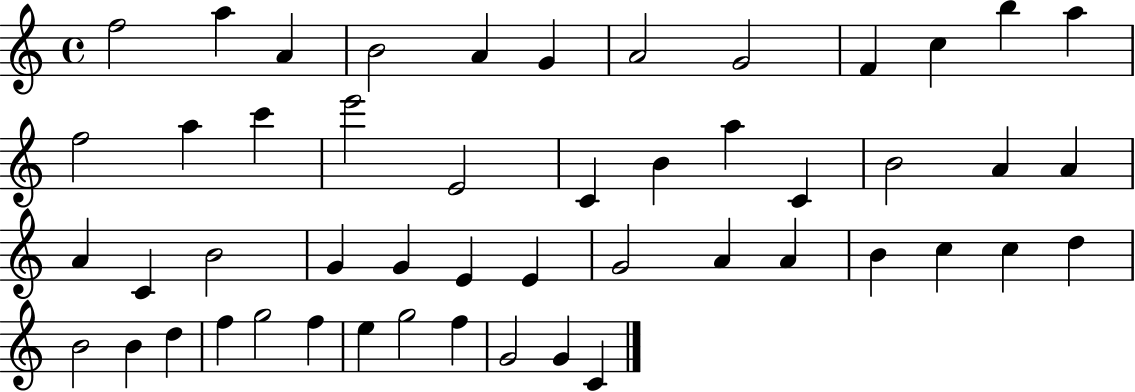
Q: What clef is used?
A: treble